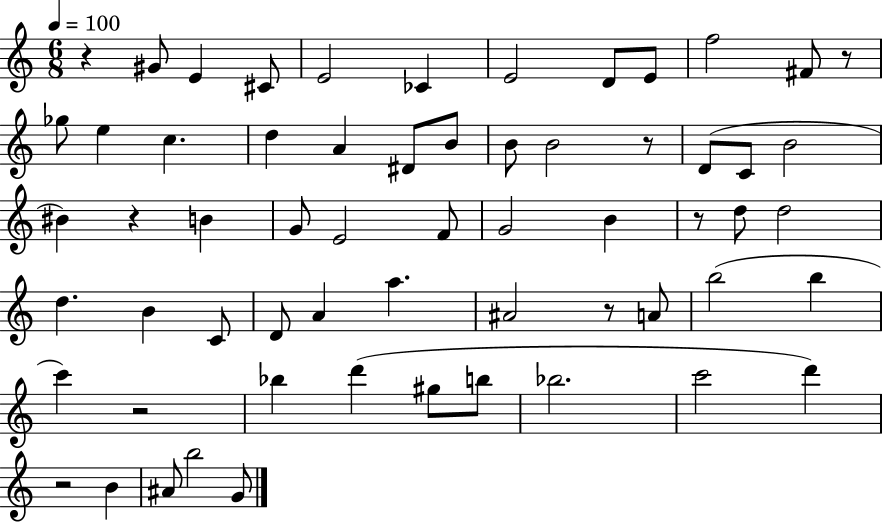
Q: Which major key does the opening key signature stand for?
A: C major